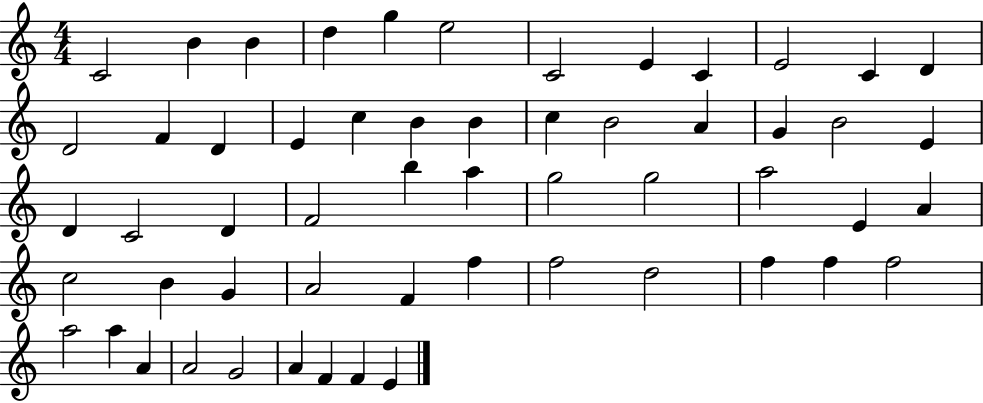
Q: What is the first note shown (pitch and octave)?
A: C4